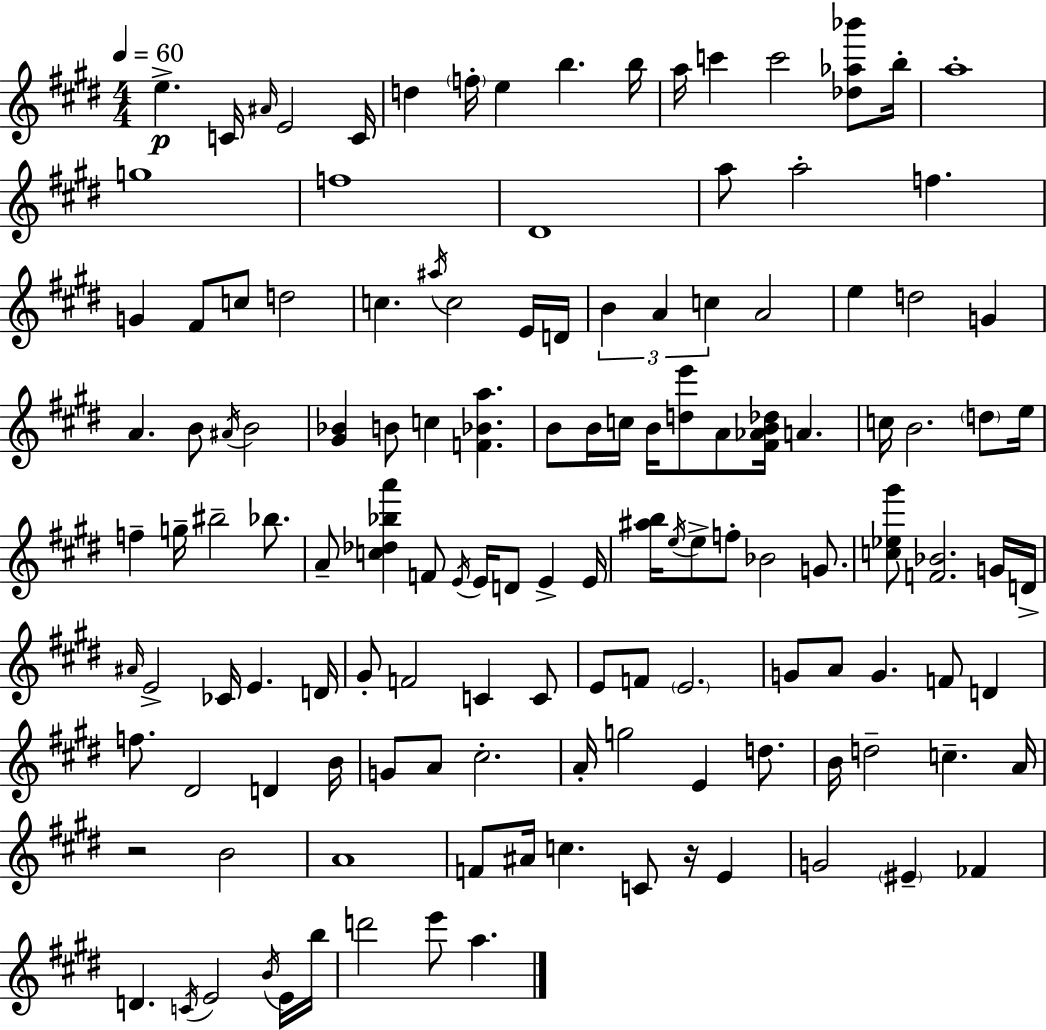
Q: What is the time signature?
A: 4/4